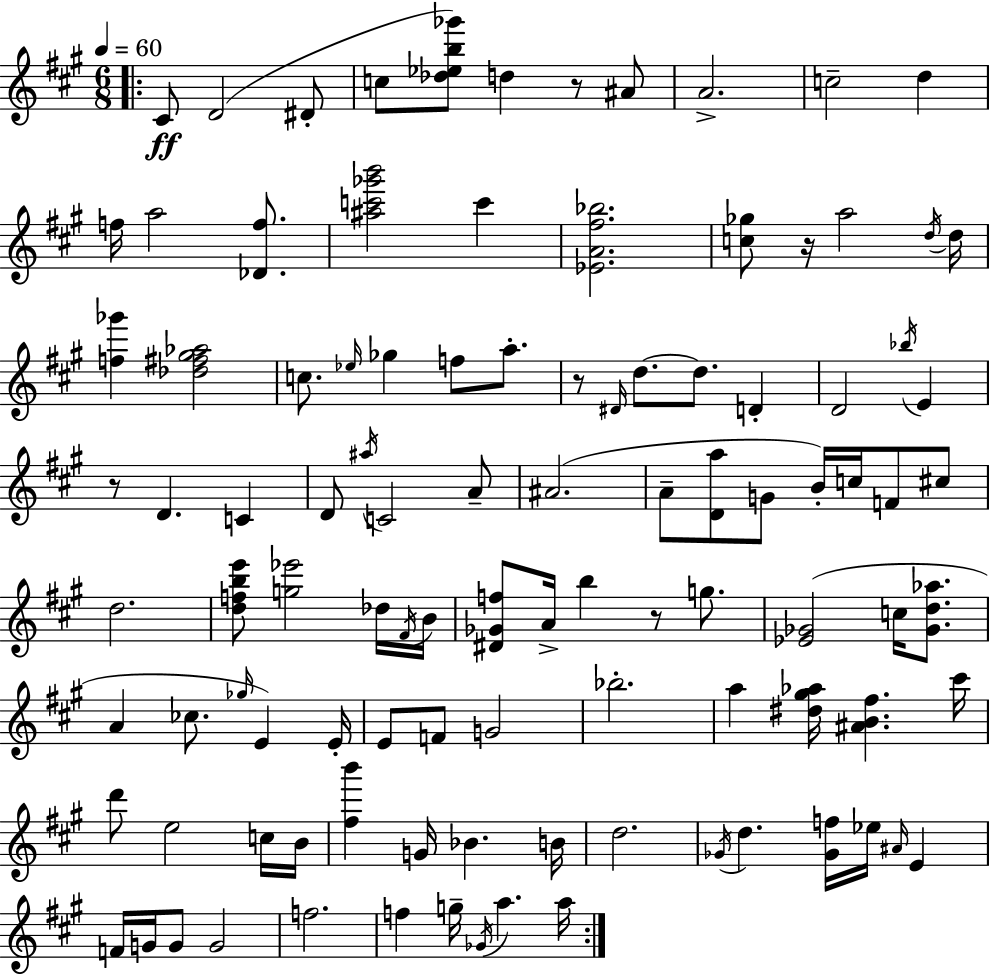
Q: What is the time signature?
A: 6/8